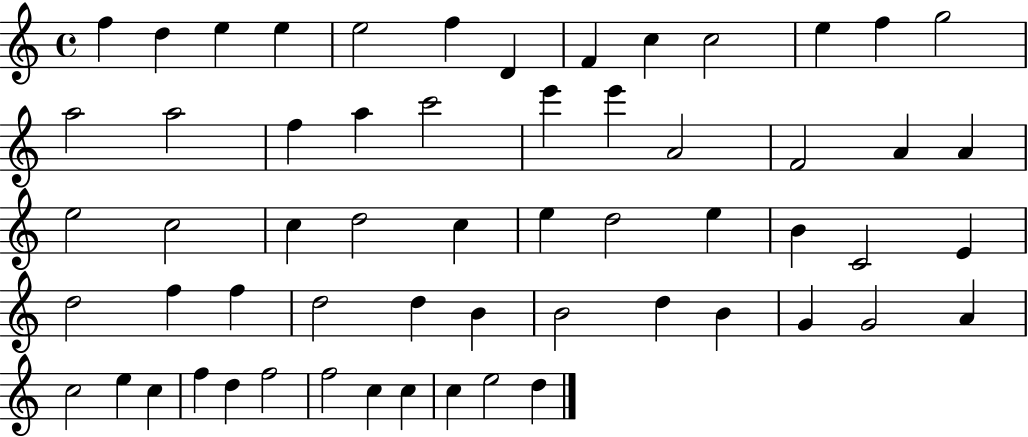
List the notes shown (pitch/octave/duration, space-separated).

F5/q D5/q E5/q E5/q E5/h F5/q D4/q F4/q C5/q C5/h E5/q F5/q G5/h A5/h A5/h F5/q A5/q C6/h E6/q E6/q A4/h F4/h A4/q A4/q E5/h C5/h C5/q D5/h C5/q E5/q D5/h E5/q B4/q C4/h E4/q D5/h F5/q F5/q D5/h D5/q B4/q B4/h D5/q B4/q G4/q G4/h A4/q C5/h E5/q C5/q F5/q D5/q F5/h F5/h C5/q C5/q C5/q E5/h D5/q